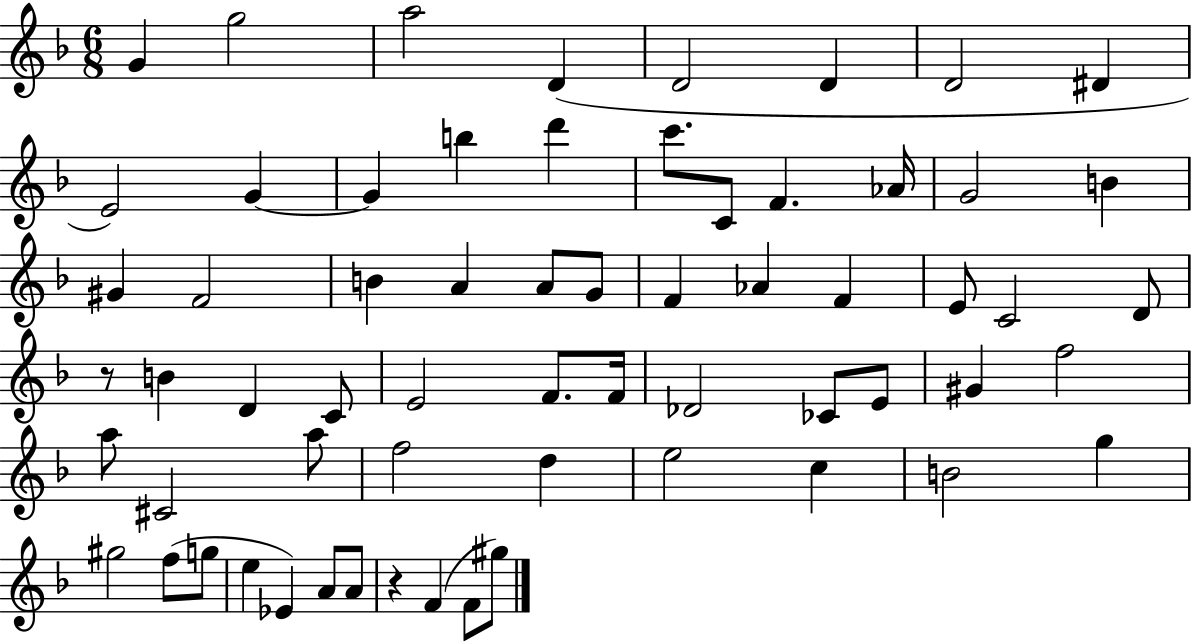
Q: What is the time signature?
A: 6/8